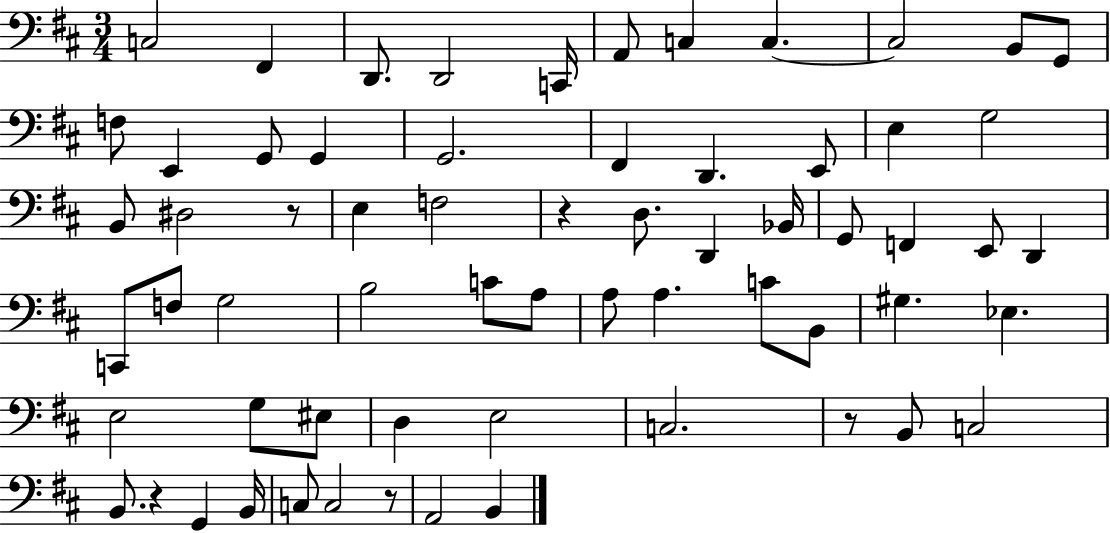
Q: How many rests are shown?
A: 5